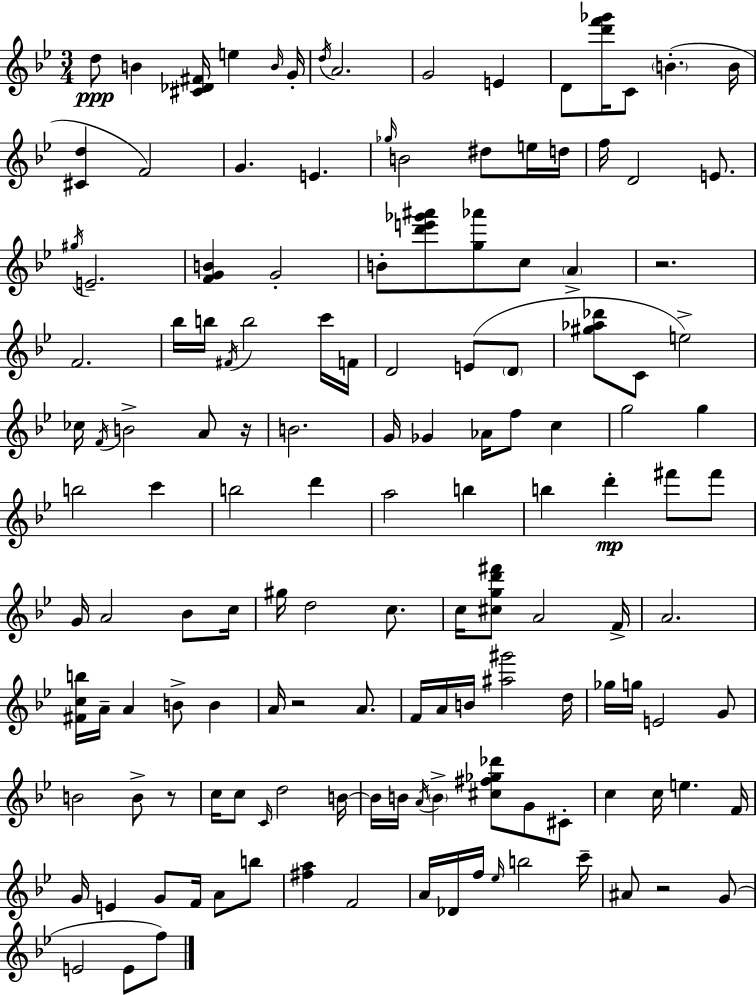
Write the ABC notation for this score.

X:1
T:
M:3/4
L:1/8
K:Gm
!ppp!d =B2 [^C_D^F]/2 =e2 {=B/2} .G/2 | {/d/2} A6 | G4 =E2 | D [d'f'_g']/2 C (.=B3 =B/2 |
[^Cd]2 F4) | G3 =E3 | {_g/2} =B4 ^d =e/2 =d/2 | f/2 D4 =E3/2 |
{/^g/2} !tenuto!=E6 | [FG=B]2 .G4 | .=B [d'=e'_g'^a'] [=g_a'] c !accent!=A2 | z6 |
F6 | b/2 =b/2 {/^F/2} =b4 c'/2 =F/2 | D4 (=E D | [^g_a_d'] C !accent!=e4) |
_c/2 {/F/2} !accent!=B4 A z/2 | =B6 | G/2 _G2 _A/2 f c2 | g4 g2 |
=b4 c'2 | =b4 d'2 | a4 =b2 | =b2 !mp!.d'2 ^f' ^f' |
G/2 A4 B c/2 | ^g/2 d4 c3/2 | c/2 [^cgd'^f'] A4 !accent!=F/2 | A6 |
[^Fc=b]/2 !tenuto!A/2 A2 !accent!=B =B2 | A/2 z4 A3/2 | F/2 A/2 =B/2 [^a^g']4 d/2 | _g/2 =g/2 =E4 =G |
=B4 !accent!=B z | c/2 c {C/2} d4 =B/2- | =B/2 =B/2 {/A/2} !accent!=B2 [^c^f_g_d'] =G .^C | c2 c/2 =e3 F/2 |
G/2 =E2 G F/2 A =b | [^fa]2 =F4 | A/2 _D/2 f/2 {e/2} =b4 !tenuto!c'/2 | ^A z4 (G |
=E4 =E f) |]